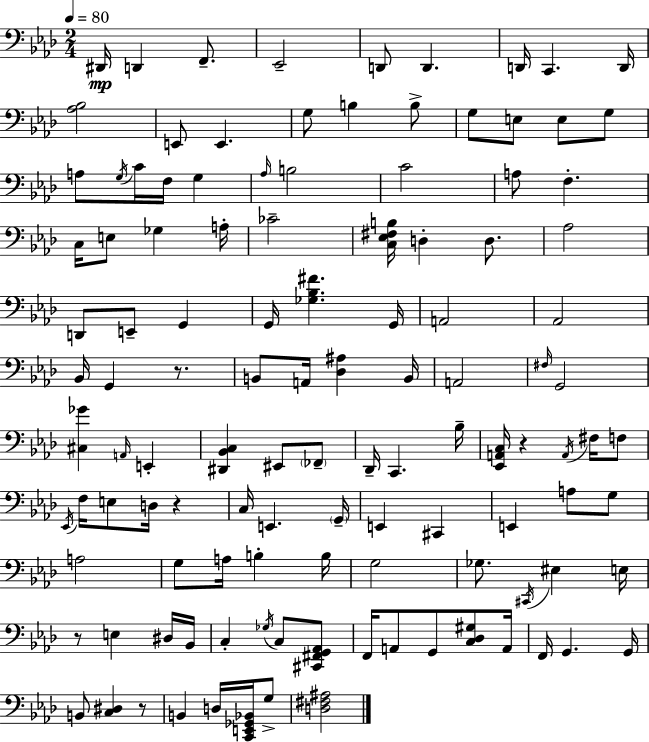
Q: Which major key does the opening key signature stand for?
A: Ab major